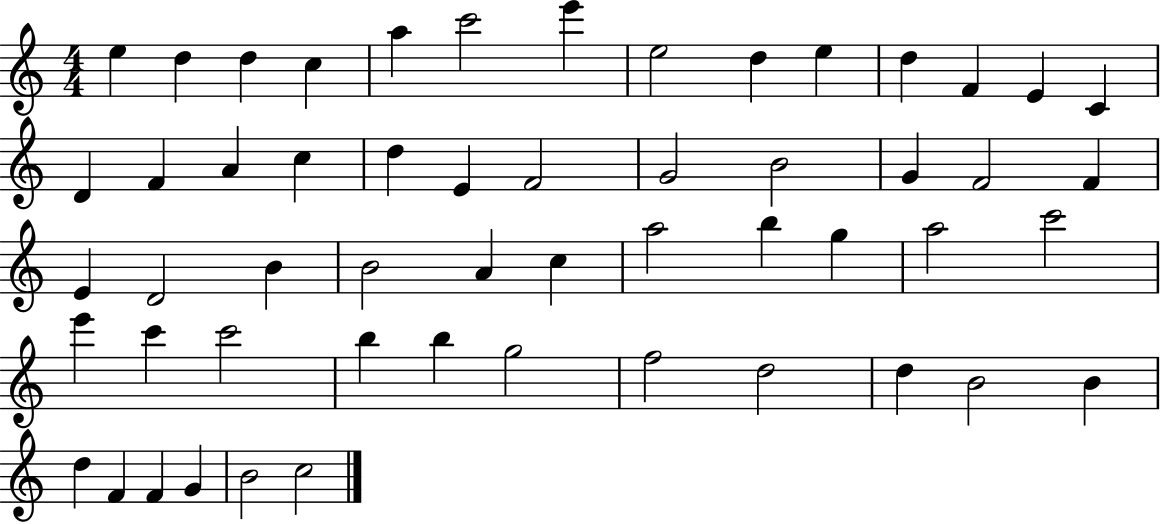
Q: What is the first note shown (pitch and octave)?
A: E5